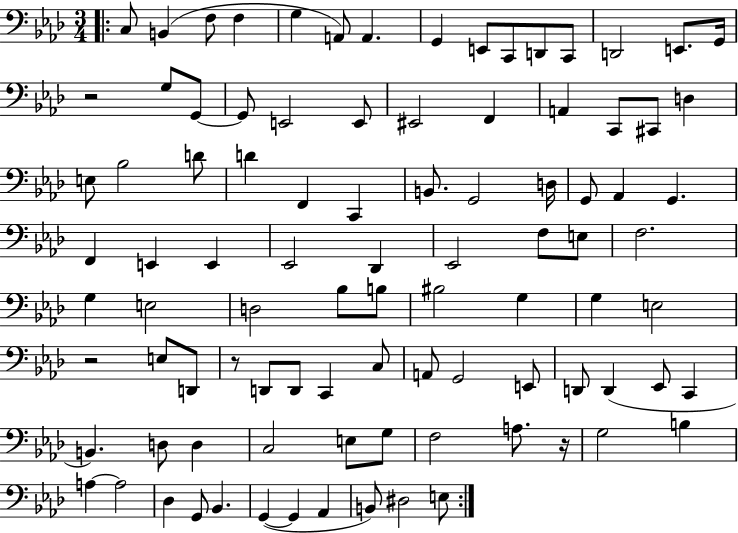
C3/e B2/q F3/e F3/q G3/q A2/e A2/q. G2/q E2/e C2/e D2/e C2/e D2/h E2/e. G2/s R/h G3/e G2/e G2/e E2/h E2/e E#2/h F2/q A2/q C2/e C#2/e D3/q E3/e Bb3/h D4/e D4/q F2/q C2/q B2/e. G2/h D3/s G2/e Ab2/q G2/q. F2/q E2/q E2/q Eb2/h Db2/q Eb2/h F3/e E3/e F3/h. G3/q E3/h D3/h Bb3/e B3/e B#3/h G3/q G3/q E3/h R/h E3/e D2/e R/e D2/e D2/e C2/q C3/e A2/e G2/h E2/e D2/e D2/q Eb2/e C2/q B2/q. D3/e D3/q C3/h E3/e G3/e F3/h A3/e. R/s G3/h B3/q A3/q A3/h Db3/q G2/e Bb2/q. G2/q G2/q Ab2/q B2/e D#3/h E3/e